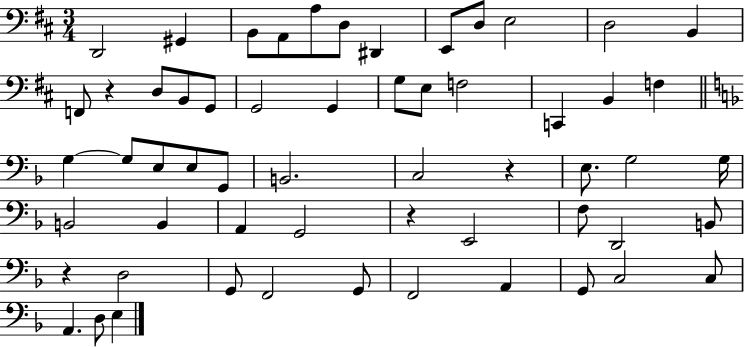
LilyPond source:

{
  \clef bass
  \numericTimeSignature
  \time 3/4
  \key d \major
  d,2 gis,4 | b,8 a,8 a8 d8 dis,4 | e,8 d8 e2 | d2 b,4 | \break f,8 r4 d8 b,8 g,8 | g,2 g,4 | g8 e8 f2 | c,4 b,4 f4 | \break \bar "||" \break \key f \major g4~ g8 e8 e8 g,8 | b,2. | c2 r4 | e8. g2 g16 | \break b,2 b,4 | a,4 g,2 | r4 e,2 | f8 d,2 b,8 | \break r4 d2 | g,8 f,2 g,8 | f,2 a,4 | g,8 c2 c8 | \break a,4. d8 e4 | \bar "|."
}